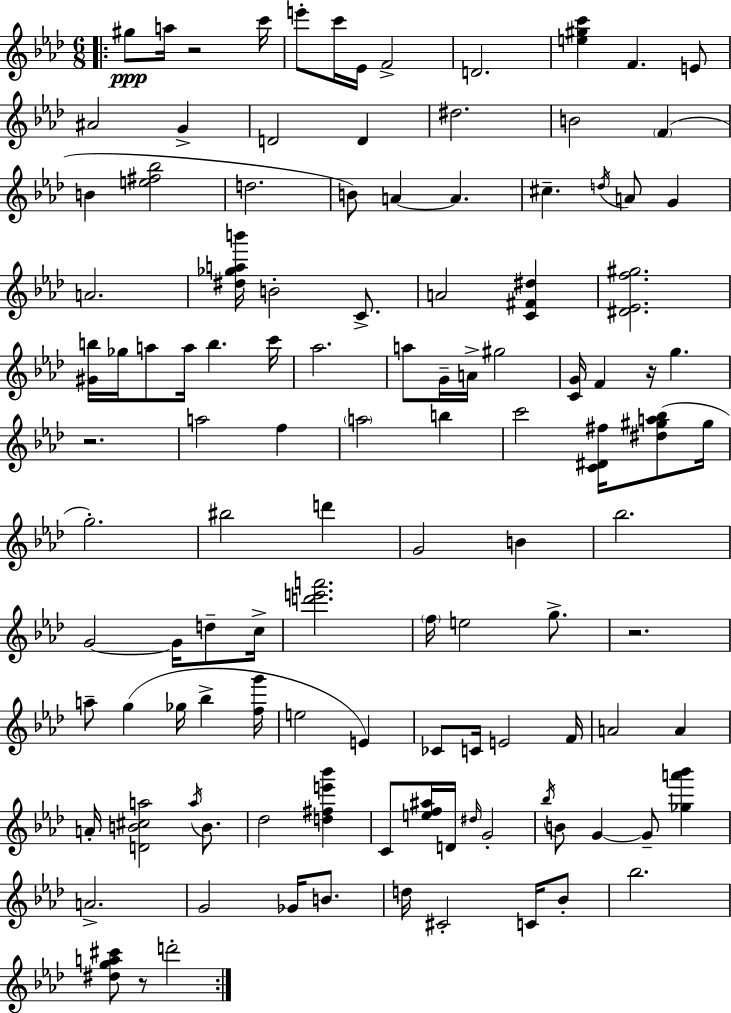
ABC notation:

X:1
T:
M:6/8
L:1/8
K:Ab
|: !ppp!^g =a/2 z4 c'/2 | .=e' c'/2 _E/2 !accent!F4 | =D6 | [=e^gc']2 F3 =E |
^A4 !accent!G2 | =D4 =D2 | ^d6 | =B4 (F2 |
=B2 [=e^f_b]4 | =d6 | =B) =A2- =A3 | !tenuto!^c3 {/=d/2} =A G2 |
=A6 | [^d_g=a=b']/2 .=B4 !accent!C3/2 | =A4 [C^F^d]2 | [^DEf^g]6 |
[^G=b]/2 _g/2 =a =a/2 =b3 c'/2 | a6 | =a !tenuto!G/2 !accent!=A/2 ^g4 | [CG]/2 F2 z/2 g3 |
z6 | =a4 f2 | =a4 =b2 | c'4 [C^D^f]/2 ([^d^g=ab] ^g/2 |
.g6) | ^b4 =d'2 | G4 =B2 | b6 |
G4- G/2 !tenuto!=d !accent!c/2 | [=d'=e'=a']6 | f/2 =e4 !accent!g3/2 | z6 |
!tenuto!=a (g2 _g/2 !accent!b2 [f=g']/2 | =e4 =E2) | _C =C/2 =E4 F/2 | =A4 =A2 |
.=A/2 [=D=B^c=a]4 {/=a/2} =B3/2 | d4 [=d^f=e'b']2 | C [=ef^a]/2 =D/2 {^d/2} .G4 | {/b/2} =B G2- !tenuto!G [_g=a'_b']2 |
!accent!=A6 | G4 _G/2 =B3/2 | =d/2 .^C4 =C/2 .B | b6 |
[^dg=a^c'] z .=d'4 :|